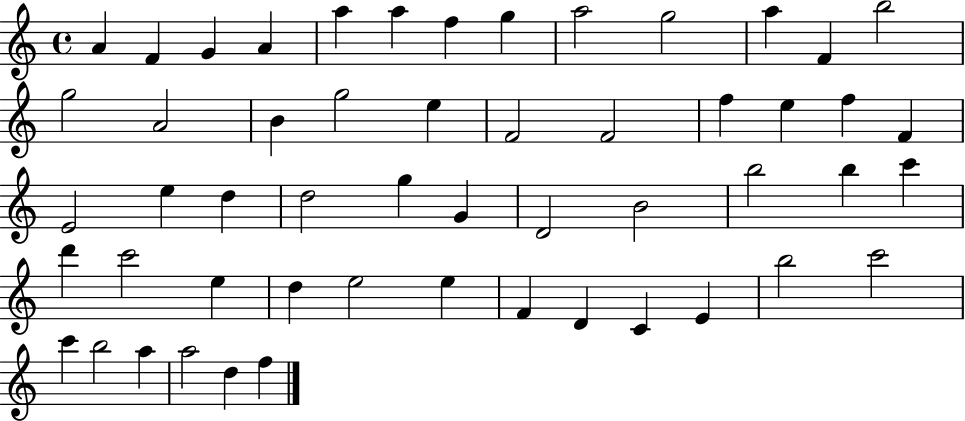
{
  \clef treble
  \time 4/4
  \defaultTimeSignature
  \key c \major
  a'4 f'4 g'4 a'4 | a''4 a''4 f''4 g''4 | a''2 g''2 | a''4 f'4 b''2 | \break g''2 a'2 | b'4 g''2 e''4 | f'2 f'2 | f''4 e''4 f''4 f'4 | \break e'2 e''4 d''4 | d''2 g''4 g'4 | d'2 b'2 | b''2 b''4 c'''4 | \break d'''4 c'''2 e''4 | d''4 e''2 e''4 | f'4 d'4 c'4 e'4 | b''2 c'''2 | \break c'''4 b''2 a''4 | a''2 d''4 f''4 | \bar "|."
}